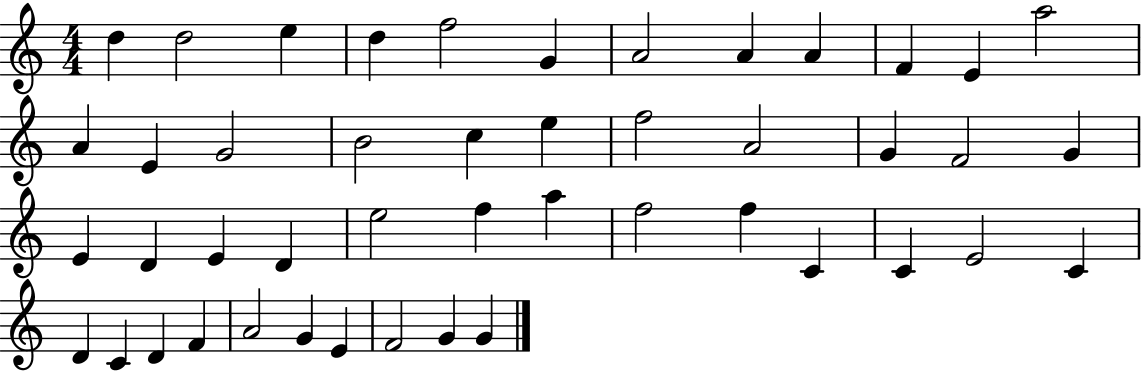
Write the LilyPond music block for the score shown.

{
  \clef treble
  \numericTimeSignature
  \time 4/4
  \key c \major
  d''4 d''2 e''4 | d''4 f''2 g'4 | a'2 a'4 a'4 | f'4 e'4 a''2 | \break a'4 e'4 g'2 | b'2 c''4 e''4 | f''2 a'2 | g'4 f'2 g'4 | \break e'4 d'4 e'4 d'4 | e''2 f''4 a''4 | f''2 f''4 c'4 | c'4 e'2 c'4 | \break d'4 c'4 d'4 f'4 | a'2 g'4 e'4 | f'2 g'4 g'4 | \bar "|."
}